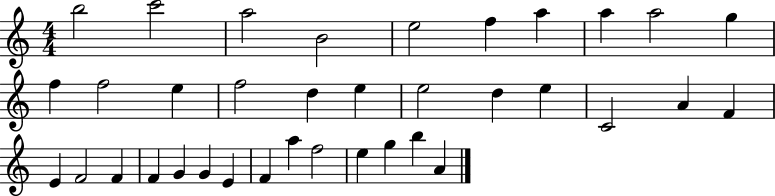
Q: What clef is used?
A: treble